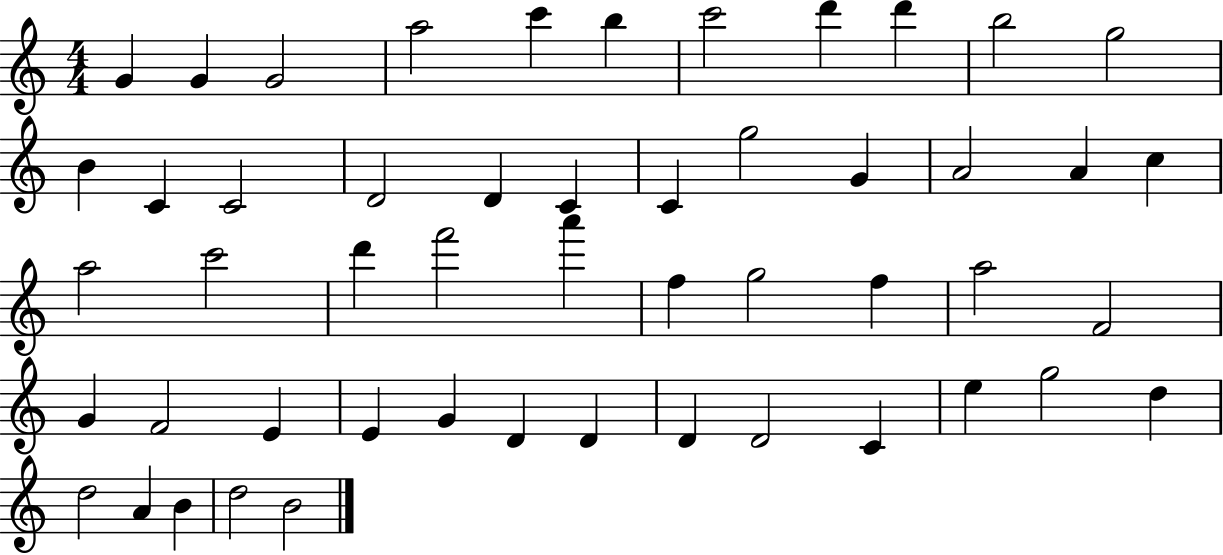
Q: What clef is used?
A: treble